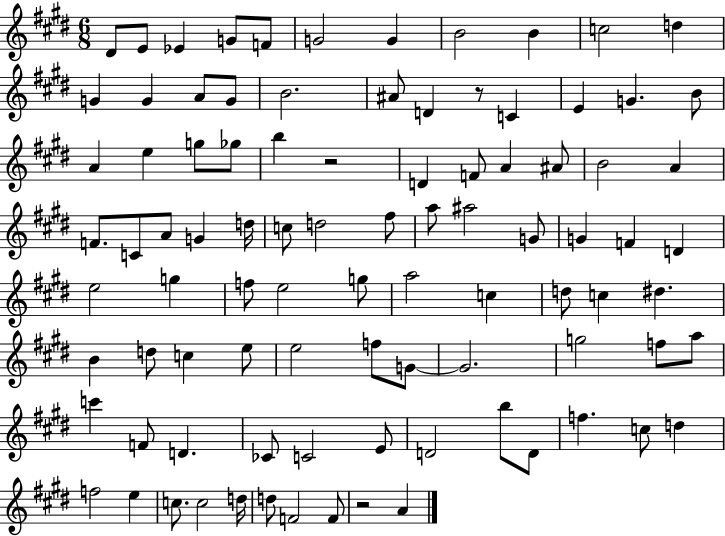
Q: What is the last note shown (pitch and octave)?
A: A4